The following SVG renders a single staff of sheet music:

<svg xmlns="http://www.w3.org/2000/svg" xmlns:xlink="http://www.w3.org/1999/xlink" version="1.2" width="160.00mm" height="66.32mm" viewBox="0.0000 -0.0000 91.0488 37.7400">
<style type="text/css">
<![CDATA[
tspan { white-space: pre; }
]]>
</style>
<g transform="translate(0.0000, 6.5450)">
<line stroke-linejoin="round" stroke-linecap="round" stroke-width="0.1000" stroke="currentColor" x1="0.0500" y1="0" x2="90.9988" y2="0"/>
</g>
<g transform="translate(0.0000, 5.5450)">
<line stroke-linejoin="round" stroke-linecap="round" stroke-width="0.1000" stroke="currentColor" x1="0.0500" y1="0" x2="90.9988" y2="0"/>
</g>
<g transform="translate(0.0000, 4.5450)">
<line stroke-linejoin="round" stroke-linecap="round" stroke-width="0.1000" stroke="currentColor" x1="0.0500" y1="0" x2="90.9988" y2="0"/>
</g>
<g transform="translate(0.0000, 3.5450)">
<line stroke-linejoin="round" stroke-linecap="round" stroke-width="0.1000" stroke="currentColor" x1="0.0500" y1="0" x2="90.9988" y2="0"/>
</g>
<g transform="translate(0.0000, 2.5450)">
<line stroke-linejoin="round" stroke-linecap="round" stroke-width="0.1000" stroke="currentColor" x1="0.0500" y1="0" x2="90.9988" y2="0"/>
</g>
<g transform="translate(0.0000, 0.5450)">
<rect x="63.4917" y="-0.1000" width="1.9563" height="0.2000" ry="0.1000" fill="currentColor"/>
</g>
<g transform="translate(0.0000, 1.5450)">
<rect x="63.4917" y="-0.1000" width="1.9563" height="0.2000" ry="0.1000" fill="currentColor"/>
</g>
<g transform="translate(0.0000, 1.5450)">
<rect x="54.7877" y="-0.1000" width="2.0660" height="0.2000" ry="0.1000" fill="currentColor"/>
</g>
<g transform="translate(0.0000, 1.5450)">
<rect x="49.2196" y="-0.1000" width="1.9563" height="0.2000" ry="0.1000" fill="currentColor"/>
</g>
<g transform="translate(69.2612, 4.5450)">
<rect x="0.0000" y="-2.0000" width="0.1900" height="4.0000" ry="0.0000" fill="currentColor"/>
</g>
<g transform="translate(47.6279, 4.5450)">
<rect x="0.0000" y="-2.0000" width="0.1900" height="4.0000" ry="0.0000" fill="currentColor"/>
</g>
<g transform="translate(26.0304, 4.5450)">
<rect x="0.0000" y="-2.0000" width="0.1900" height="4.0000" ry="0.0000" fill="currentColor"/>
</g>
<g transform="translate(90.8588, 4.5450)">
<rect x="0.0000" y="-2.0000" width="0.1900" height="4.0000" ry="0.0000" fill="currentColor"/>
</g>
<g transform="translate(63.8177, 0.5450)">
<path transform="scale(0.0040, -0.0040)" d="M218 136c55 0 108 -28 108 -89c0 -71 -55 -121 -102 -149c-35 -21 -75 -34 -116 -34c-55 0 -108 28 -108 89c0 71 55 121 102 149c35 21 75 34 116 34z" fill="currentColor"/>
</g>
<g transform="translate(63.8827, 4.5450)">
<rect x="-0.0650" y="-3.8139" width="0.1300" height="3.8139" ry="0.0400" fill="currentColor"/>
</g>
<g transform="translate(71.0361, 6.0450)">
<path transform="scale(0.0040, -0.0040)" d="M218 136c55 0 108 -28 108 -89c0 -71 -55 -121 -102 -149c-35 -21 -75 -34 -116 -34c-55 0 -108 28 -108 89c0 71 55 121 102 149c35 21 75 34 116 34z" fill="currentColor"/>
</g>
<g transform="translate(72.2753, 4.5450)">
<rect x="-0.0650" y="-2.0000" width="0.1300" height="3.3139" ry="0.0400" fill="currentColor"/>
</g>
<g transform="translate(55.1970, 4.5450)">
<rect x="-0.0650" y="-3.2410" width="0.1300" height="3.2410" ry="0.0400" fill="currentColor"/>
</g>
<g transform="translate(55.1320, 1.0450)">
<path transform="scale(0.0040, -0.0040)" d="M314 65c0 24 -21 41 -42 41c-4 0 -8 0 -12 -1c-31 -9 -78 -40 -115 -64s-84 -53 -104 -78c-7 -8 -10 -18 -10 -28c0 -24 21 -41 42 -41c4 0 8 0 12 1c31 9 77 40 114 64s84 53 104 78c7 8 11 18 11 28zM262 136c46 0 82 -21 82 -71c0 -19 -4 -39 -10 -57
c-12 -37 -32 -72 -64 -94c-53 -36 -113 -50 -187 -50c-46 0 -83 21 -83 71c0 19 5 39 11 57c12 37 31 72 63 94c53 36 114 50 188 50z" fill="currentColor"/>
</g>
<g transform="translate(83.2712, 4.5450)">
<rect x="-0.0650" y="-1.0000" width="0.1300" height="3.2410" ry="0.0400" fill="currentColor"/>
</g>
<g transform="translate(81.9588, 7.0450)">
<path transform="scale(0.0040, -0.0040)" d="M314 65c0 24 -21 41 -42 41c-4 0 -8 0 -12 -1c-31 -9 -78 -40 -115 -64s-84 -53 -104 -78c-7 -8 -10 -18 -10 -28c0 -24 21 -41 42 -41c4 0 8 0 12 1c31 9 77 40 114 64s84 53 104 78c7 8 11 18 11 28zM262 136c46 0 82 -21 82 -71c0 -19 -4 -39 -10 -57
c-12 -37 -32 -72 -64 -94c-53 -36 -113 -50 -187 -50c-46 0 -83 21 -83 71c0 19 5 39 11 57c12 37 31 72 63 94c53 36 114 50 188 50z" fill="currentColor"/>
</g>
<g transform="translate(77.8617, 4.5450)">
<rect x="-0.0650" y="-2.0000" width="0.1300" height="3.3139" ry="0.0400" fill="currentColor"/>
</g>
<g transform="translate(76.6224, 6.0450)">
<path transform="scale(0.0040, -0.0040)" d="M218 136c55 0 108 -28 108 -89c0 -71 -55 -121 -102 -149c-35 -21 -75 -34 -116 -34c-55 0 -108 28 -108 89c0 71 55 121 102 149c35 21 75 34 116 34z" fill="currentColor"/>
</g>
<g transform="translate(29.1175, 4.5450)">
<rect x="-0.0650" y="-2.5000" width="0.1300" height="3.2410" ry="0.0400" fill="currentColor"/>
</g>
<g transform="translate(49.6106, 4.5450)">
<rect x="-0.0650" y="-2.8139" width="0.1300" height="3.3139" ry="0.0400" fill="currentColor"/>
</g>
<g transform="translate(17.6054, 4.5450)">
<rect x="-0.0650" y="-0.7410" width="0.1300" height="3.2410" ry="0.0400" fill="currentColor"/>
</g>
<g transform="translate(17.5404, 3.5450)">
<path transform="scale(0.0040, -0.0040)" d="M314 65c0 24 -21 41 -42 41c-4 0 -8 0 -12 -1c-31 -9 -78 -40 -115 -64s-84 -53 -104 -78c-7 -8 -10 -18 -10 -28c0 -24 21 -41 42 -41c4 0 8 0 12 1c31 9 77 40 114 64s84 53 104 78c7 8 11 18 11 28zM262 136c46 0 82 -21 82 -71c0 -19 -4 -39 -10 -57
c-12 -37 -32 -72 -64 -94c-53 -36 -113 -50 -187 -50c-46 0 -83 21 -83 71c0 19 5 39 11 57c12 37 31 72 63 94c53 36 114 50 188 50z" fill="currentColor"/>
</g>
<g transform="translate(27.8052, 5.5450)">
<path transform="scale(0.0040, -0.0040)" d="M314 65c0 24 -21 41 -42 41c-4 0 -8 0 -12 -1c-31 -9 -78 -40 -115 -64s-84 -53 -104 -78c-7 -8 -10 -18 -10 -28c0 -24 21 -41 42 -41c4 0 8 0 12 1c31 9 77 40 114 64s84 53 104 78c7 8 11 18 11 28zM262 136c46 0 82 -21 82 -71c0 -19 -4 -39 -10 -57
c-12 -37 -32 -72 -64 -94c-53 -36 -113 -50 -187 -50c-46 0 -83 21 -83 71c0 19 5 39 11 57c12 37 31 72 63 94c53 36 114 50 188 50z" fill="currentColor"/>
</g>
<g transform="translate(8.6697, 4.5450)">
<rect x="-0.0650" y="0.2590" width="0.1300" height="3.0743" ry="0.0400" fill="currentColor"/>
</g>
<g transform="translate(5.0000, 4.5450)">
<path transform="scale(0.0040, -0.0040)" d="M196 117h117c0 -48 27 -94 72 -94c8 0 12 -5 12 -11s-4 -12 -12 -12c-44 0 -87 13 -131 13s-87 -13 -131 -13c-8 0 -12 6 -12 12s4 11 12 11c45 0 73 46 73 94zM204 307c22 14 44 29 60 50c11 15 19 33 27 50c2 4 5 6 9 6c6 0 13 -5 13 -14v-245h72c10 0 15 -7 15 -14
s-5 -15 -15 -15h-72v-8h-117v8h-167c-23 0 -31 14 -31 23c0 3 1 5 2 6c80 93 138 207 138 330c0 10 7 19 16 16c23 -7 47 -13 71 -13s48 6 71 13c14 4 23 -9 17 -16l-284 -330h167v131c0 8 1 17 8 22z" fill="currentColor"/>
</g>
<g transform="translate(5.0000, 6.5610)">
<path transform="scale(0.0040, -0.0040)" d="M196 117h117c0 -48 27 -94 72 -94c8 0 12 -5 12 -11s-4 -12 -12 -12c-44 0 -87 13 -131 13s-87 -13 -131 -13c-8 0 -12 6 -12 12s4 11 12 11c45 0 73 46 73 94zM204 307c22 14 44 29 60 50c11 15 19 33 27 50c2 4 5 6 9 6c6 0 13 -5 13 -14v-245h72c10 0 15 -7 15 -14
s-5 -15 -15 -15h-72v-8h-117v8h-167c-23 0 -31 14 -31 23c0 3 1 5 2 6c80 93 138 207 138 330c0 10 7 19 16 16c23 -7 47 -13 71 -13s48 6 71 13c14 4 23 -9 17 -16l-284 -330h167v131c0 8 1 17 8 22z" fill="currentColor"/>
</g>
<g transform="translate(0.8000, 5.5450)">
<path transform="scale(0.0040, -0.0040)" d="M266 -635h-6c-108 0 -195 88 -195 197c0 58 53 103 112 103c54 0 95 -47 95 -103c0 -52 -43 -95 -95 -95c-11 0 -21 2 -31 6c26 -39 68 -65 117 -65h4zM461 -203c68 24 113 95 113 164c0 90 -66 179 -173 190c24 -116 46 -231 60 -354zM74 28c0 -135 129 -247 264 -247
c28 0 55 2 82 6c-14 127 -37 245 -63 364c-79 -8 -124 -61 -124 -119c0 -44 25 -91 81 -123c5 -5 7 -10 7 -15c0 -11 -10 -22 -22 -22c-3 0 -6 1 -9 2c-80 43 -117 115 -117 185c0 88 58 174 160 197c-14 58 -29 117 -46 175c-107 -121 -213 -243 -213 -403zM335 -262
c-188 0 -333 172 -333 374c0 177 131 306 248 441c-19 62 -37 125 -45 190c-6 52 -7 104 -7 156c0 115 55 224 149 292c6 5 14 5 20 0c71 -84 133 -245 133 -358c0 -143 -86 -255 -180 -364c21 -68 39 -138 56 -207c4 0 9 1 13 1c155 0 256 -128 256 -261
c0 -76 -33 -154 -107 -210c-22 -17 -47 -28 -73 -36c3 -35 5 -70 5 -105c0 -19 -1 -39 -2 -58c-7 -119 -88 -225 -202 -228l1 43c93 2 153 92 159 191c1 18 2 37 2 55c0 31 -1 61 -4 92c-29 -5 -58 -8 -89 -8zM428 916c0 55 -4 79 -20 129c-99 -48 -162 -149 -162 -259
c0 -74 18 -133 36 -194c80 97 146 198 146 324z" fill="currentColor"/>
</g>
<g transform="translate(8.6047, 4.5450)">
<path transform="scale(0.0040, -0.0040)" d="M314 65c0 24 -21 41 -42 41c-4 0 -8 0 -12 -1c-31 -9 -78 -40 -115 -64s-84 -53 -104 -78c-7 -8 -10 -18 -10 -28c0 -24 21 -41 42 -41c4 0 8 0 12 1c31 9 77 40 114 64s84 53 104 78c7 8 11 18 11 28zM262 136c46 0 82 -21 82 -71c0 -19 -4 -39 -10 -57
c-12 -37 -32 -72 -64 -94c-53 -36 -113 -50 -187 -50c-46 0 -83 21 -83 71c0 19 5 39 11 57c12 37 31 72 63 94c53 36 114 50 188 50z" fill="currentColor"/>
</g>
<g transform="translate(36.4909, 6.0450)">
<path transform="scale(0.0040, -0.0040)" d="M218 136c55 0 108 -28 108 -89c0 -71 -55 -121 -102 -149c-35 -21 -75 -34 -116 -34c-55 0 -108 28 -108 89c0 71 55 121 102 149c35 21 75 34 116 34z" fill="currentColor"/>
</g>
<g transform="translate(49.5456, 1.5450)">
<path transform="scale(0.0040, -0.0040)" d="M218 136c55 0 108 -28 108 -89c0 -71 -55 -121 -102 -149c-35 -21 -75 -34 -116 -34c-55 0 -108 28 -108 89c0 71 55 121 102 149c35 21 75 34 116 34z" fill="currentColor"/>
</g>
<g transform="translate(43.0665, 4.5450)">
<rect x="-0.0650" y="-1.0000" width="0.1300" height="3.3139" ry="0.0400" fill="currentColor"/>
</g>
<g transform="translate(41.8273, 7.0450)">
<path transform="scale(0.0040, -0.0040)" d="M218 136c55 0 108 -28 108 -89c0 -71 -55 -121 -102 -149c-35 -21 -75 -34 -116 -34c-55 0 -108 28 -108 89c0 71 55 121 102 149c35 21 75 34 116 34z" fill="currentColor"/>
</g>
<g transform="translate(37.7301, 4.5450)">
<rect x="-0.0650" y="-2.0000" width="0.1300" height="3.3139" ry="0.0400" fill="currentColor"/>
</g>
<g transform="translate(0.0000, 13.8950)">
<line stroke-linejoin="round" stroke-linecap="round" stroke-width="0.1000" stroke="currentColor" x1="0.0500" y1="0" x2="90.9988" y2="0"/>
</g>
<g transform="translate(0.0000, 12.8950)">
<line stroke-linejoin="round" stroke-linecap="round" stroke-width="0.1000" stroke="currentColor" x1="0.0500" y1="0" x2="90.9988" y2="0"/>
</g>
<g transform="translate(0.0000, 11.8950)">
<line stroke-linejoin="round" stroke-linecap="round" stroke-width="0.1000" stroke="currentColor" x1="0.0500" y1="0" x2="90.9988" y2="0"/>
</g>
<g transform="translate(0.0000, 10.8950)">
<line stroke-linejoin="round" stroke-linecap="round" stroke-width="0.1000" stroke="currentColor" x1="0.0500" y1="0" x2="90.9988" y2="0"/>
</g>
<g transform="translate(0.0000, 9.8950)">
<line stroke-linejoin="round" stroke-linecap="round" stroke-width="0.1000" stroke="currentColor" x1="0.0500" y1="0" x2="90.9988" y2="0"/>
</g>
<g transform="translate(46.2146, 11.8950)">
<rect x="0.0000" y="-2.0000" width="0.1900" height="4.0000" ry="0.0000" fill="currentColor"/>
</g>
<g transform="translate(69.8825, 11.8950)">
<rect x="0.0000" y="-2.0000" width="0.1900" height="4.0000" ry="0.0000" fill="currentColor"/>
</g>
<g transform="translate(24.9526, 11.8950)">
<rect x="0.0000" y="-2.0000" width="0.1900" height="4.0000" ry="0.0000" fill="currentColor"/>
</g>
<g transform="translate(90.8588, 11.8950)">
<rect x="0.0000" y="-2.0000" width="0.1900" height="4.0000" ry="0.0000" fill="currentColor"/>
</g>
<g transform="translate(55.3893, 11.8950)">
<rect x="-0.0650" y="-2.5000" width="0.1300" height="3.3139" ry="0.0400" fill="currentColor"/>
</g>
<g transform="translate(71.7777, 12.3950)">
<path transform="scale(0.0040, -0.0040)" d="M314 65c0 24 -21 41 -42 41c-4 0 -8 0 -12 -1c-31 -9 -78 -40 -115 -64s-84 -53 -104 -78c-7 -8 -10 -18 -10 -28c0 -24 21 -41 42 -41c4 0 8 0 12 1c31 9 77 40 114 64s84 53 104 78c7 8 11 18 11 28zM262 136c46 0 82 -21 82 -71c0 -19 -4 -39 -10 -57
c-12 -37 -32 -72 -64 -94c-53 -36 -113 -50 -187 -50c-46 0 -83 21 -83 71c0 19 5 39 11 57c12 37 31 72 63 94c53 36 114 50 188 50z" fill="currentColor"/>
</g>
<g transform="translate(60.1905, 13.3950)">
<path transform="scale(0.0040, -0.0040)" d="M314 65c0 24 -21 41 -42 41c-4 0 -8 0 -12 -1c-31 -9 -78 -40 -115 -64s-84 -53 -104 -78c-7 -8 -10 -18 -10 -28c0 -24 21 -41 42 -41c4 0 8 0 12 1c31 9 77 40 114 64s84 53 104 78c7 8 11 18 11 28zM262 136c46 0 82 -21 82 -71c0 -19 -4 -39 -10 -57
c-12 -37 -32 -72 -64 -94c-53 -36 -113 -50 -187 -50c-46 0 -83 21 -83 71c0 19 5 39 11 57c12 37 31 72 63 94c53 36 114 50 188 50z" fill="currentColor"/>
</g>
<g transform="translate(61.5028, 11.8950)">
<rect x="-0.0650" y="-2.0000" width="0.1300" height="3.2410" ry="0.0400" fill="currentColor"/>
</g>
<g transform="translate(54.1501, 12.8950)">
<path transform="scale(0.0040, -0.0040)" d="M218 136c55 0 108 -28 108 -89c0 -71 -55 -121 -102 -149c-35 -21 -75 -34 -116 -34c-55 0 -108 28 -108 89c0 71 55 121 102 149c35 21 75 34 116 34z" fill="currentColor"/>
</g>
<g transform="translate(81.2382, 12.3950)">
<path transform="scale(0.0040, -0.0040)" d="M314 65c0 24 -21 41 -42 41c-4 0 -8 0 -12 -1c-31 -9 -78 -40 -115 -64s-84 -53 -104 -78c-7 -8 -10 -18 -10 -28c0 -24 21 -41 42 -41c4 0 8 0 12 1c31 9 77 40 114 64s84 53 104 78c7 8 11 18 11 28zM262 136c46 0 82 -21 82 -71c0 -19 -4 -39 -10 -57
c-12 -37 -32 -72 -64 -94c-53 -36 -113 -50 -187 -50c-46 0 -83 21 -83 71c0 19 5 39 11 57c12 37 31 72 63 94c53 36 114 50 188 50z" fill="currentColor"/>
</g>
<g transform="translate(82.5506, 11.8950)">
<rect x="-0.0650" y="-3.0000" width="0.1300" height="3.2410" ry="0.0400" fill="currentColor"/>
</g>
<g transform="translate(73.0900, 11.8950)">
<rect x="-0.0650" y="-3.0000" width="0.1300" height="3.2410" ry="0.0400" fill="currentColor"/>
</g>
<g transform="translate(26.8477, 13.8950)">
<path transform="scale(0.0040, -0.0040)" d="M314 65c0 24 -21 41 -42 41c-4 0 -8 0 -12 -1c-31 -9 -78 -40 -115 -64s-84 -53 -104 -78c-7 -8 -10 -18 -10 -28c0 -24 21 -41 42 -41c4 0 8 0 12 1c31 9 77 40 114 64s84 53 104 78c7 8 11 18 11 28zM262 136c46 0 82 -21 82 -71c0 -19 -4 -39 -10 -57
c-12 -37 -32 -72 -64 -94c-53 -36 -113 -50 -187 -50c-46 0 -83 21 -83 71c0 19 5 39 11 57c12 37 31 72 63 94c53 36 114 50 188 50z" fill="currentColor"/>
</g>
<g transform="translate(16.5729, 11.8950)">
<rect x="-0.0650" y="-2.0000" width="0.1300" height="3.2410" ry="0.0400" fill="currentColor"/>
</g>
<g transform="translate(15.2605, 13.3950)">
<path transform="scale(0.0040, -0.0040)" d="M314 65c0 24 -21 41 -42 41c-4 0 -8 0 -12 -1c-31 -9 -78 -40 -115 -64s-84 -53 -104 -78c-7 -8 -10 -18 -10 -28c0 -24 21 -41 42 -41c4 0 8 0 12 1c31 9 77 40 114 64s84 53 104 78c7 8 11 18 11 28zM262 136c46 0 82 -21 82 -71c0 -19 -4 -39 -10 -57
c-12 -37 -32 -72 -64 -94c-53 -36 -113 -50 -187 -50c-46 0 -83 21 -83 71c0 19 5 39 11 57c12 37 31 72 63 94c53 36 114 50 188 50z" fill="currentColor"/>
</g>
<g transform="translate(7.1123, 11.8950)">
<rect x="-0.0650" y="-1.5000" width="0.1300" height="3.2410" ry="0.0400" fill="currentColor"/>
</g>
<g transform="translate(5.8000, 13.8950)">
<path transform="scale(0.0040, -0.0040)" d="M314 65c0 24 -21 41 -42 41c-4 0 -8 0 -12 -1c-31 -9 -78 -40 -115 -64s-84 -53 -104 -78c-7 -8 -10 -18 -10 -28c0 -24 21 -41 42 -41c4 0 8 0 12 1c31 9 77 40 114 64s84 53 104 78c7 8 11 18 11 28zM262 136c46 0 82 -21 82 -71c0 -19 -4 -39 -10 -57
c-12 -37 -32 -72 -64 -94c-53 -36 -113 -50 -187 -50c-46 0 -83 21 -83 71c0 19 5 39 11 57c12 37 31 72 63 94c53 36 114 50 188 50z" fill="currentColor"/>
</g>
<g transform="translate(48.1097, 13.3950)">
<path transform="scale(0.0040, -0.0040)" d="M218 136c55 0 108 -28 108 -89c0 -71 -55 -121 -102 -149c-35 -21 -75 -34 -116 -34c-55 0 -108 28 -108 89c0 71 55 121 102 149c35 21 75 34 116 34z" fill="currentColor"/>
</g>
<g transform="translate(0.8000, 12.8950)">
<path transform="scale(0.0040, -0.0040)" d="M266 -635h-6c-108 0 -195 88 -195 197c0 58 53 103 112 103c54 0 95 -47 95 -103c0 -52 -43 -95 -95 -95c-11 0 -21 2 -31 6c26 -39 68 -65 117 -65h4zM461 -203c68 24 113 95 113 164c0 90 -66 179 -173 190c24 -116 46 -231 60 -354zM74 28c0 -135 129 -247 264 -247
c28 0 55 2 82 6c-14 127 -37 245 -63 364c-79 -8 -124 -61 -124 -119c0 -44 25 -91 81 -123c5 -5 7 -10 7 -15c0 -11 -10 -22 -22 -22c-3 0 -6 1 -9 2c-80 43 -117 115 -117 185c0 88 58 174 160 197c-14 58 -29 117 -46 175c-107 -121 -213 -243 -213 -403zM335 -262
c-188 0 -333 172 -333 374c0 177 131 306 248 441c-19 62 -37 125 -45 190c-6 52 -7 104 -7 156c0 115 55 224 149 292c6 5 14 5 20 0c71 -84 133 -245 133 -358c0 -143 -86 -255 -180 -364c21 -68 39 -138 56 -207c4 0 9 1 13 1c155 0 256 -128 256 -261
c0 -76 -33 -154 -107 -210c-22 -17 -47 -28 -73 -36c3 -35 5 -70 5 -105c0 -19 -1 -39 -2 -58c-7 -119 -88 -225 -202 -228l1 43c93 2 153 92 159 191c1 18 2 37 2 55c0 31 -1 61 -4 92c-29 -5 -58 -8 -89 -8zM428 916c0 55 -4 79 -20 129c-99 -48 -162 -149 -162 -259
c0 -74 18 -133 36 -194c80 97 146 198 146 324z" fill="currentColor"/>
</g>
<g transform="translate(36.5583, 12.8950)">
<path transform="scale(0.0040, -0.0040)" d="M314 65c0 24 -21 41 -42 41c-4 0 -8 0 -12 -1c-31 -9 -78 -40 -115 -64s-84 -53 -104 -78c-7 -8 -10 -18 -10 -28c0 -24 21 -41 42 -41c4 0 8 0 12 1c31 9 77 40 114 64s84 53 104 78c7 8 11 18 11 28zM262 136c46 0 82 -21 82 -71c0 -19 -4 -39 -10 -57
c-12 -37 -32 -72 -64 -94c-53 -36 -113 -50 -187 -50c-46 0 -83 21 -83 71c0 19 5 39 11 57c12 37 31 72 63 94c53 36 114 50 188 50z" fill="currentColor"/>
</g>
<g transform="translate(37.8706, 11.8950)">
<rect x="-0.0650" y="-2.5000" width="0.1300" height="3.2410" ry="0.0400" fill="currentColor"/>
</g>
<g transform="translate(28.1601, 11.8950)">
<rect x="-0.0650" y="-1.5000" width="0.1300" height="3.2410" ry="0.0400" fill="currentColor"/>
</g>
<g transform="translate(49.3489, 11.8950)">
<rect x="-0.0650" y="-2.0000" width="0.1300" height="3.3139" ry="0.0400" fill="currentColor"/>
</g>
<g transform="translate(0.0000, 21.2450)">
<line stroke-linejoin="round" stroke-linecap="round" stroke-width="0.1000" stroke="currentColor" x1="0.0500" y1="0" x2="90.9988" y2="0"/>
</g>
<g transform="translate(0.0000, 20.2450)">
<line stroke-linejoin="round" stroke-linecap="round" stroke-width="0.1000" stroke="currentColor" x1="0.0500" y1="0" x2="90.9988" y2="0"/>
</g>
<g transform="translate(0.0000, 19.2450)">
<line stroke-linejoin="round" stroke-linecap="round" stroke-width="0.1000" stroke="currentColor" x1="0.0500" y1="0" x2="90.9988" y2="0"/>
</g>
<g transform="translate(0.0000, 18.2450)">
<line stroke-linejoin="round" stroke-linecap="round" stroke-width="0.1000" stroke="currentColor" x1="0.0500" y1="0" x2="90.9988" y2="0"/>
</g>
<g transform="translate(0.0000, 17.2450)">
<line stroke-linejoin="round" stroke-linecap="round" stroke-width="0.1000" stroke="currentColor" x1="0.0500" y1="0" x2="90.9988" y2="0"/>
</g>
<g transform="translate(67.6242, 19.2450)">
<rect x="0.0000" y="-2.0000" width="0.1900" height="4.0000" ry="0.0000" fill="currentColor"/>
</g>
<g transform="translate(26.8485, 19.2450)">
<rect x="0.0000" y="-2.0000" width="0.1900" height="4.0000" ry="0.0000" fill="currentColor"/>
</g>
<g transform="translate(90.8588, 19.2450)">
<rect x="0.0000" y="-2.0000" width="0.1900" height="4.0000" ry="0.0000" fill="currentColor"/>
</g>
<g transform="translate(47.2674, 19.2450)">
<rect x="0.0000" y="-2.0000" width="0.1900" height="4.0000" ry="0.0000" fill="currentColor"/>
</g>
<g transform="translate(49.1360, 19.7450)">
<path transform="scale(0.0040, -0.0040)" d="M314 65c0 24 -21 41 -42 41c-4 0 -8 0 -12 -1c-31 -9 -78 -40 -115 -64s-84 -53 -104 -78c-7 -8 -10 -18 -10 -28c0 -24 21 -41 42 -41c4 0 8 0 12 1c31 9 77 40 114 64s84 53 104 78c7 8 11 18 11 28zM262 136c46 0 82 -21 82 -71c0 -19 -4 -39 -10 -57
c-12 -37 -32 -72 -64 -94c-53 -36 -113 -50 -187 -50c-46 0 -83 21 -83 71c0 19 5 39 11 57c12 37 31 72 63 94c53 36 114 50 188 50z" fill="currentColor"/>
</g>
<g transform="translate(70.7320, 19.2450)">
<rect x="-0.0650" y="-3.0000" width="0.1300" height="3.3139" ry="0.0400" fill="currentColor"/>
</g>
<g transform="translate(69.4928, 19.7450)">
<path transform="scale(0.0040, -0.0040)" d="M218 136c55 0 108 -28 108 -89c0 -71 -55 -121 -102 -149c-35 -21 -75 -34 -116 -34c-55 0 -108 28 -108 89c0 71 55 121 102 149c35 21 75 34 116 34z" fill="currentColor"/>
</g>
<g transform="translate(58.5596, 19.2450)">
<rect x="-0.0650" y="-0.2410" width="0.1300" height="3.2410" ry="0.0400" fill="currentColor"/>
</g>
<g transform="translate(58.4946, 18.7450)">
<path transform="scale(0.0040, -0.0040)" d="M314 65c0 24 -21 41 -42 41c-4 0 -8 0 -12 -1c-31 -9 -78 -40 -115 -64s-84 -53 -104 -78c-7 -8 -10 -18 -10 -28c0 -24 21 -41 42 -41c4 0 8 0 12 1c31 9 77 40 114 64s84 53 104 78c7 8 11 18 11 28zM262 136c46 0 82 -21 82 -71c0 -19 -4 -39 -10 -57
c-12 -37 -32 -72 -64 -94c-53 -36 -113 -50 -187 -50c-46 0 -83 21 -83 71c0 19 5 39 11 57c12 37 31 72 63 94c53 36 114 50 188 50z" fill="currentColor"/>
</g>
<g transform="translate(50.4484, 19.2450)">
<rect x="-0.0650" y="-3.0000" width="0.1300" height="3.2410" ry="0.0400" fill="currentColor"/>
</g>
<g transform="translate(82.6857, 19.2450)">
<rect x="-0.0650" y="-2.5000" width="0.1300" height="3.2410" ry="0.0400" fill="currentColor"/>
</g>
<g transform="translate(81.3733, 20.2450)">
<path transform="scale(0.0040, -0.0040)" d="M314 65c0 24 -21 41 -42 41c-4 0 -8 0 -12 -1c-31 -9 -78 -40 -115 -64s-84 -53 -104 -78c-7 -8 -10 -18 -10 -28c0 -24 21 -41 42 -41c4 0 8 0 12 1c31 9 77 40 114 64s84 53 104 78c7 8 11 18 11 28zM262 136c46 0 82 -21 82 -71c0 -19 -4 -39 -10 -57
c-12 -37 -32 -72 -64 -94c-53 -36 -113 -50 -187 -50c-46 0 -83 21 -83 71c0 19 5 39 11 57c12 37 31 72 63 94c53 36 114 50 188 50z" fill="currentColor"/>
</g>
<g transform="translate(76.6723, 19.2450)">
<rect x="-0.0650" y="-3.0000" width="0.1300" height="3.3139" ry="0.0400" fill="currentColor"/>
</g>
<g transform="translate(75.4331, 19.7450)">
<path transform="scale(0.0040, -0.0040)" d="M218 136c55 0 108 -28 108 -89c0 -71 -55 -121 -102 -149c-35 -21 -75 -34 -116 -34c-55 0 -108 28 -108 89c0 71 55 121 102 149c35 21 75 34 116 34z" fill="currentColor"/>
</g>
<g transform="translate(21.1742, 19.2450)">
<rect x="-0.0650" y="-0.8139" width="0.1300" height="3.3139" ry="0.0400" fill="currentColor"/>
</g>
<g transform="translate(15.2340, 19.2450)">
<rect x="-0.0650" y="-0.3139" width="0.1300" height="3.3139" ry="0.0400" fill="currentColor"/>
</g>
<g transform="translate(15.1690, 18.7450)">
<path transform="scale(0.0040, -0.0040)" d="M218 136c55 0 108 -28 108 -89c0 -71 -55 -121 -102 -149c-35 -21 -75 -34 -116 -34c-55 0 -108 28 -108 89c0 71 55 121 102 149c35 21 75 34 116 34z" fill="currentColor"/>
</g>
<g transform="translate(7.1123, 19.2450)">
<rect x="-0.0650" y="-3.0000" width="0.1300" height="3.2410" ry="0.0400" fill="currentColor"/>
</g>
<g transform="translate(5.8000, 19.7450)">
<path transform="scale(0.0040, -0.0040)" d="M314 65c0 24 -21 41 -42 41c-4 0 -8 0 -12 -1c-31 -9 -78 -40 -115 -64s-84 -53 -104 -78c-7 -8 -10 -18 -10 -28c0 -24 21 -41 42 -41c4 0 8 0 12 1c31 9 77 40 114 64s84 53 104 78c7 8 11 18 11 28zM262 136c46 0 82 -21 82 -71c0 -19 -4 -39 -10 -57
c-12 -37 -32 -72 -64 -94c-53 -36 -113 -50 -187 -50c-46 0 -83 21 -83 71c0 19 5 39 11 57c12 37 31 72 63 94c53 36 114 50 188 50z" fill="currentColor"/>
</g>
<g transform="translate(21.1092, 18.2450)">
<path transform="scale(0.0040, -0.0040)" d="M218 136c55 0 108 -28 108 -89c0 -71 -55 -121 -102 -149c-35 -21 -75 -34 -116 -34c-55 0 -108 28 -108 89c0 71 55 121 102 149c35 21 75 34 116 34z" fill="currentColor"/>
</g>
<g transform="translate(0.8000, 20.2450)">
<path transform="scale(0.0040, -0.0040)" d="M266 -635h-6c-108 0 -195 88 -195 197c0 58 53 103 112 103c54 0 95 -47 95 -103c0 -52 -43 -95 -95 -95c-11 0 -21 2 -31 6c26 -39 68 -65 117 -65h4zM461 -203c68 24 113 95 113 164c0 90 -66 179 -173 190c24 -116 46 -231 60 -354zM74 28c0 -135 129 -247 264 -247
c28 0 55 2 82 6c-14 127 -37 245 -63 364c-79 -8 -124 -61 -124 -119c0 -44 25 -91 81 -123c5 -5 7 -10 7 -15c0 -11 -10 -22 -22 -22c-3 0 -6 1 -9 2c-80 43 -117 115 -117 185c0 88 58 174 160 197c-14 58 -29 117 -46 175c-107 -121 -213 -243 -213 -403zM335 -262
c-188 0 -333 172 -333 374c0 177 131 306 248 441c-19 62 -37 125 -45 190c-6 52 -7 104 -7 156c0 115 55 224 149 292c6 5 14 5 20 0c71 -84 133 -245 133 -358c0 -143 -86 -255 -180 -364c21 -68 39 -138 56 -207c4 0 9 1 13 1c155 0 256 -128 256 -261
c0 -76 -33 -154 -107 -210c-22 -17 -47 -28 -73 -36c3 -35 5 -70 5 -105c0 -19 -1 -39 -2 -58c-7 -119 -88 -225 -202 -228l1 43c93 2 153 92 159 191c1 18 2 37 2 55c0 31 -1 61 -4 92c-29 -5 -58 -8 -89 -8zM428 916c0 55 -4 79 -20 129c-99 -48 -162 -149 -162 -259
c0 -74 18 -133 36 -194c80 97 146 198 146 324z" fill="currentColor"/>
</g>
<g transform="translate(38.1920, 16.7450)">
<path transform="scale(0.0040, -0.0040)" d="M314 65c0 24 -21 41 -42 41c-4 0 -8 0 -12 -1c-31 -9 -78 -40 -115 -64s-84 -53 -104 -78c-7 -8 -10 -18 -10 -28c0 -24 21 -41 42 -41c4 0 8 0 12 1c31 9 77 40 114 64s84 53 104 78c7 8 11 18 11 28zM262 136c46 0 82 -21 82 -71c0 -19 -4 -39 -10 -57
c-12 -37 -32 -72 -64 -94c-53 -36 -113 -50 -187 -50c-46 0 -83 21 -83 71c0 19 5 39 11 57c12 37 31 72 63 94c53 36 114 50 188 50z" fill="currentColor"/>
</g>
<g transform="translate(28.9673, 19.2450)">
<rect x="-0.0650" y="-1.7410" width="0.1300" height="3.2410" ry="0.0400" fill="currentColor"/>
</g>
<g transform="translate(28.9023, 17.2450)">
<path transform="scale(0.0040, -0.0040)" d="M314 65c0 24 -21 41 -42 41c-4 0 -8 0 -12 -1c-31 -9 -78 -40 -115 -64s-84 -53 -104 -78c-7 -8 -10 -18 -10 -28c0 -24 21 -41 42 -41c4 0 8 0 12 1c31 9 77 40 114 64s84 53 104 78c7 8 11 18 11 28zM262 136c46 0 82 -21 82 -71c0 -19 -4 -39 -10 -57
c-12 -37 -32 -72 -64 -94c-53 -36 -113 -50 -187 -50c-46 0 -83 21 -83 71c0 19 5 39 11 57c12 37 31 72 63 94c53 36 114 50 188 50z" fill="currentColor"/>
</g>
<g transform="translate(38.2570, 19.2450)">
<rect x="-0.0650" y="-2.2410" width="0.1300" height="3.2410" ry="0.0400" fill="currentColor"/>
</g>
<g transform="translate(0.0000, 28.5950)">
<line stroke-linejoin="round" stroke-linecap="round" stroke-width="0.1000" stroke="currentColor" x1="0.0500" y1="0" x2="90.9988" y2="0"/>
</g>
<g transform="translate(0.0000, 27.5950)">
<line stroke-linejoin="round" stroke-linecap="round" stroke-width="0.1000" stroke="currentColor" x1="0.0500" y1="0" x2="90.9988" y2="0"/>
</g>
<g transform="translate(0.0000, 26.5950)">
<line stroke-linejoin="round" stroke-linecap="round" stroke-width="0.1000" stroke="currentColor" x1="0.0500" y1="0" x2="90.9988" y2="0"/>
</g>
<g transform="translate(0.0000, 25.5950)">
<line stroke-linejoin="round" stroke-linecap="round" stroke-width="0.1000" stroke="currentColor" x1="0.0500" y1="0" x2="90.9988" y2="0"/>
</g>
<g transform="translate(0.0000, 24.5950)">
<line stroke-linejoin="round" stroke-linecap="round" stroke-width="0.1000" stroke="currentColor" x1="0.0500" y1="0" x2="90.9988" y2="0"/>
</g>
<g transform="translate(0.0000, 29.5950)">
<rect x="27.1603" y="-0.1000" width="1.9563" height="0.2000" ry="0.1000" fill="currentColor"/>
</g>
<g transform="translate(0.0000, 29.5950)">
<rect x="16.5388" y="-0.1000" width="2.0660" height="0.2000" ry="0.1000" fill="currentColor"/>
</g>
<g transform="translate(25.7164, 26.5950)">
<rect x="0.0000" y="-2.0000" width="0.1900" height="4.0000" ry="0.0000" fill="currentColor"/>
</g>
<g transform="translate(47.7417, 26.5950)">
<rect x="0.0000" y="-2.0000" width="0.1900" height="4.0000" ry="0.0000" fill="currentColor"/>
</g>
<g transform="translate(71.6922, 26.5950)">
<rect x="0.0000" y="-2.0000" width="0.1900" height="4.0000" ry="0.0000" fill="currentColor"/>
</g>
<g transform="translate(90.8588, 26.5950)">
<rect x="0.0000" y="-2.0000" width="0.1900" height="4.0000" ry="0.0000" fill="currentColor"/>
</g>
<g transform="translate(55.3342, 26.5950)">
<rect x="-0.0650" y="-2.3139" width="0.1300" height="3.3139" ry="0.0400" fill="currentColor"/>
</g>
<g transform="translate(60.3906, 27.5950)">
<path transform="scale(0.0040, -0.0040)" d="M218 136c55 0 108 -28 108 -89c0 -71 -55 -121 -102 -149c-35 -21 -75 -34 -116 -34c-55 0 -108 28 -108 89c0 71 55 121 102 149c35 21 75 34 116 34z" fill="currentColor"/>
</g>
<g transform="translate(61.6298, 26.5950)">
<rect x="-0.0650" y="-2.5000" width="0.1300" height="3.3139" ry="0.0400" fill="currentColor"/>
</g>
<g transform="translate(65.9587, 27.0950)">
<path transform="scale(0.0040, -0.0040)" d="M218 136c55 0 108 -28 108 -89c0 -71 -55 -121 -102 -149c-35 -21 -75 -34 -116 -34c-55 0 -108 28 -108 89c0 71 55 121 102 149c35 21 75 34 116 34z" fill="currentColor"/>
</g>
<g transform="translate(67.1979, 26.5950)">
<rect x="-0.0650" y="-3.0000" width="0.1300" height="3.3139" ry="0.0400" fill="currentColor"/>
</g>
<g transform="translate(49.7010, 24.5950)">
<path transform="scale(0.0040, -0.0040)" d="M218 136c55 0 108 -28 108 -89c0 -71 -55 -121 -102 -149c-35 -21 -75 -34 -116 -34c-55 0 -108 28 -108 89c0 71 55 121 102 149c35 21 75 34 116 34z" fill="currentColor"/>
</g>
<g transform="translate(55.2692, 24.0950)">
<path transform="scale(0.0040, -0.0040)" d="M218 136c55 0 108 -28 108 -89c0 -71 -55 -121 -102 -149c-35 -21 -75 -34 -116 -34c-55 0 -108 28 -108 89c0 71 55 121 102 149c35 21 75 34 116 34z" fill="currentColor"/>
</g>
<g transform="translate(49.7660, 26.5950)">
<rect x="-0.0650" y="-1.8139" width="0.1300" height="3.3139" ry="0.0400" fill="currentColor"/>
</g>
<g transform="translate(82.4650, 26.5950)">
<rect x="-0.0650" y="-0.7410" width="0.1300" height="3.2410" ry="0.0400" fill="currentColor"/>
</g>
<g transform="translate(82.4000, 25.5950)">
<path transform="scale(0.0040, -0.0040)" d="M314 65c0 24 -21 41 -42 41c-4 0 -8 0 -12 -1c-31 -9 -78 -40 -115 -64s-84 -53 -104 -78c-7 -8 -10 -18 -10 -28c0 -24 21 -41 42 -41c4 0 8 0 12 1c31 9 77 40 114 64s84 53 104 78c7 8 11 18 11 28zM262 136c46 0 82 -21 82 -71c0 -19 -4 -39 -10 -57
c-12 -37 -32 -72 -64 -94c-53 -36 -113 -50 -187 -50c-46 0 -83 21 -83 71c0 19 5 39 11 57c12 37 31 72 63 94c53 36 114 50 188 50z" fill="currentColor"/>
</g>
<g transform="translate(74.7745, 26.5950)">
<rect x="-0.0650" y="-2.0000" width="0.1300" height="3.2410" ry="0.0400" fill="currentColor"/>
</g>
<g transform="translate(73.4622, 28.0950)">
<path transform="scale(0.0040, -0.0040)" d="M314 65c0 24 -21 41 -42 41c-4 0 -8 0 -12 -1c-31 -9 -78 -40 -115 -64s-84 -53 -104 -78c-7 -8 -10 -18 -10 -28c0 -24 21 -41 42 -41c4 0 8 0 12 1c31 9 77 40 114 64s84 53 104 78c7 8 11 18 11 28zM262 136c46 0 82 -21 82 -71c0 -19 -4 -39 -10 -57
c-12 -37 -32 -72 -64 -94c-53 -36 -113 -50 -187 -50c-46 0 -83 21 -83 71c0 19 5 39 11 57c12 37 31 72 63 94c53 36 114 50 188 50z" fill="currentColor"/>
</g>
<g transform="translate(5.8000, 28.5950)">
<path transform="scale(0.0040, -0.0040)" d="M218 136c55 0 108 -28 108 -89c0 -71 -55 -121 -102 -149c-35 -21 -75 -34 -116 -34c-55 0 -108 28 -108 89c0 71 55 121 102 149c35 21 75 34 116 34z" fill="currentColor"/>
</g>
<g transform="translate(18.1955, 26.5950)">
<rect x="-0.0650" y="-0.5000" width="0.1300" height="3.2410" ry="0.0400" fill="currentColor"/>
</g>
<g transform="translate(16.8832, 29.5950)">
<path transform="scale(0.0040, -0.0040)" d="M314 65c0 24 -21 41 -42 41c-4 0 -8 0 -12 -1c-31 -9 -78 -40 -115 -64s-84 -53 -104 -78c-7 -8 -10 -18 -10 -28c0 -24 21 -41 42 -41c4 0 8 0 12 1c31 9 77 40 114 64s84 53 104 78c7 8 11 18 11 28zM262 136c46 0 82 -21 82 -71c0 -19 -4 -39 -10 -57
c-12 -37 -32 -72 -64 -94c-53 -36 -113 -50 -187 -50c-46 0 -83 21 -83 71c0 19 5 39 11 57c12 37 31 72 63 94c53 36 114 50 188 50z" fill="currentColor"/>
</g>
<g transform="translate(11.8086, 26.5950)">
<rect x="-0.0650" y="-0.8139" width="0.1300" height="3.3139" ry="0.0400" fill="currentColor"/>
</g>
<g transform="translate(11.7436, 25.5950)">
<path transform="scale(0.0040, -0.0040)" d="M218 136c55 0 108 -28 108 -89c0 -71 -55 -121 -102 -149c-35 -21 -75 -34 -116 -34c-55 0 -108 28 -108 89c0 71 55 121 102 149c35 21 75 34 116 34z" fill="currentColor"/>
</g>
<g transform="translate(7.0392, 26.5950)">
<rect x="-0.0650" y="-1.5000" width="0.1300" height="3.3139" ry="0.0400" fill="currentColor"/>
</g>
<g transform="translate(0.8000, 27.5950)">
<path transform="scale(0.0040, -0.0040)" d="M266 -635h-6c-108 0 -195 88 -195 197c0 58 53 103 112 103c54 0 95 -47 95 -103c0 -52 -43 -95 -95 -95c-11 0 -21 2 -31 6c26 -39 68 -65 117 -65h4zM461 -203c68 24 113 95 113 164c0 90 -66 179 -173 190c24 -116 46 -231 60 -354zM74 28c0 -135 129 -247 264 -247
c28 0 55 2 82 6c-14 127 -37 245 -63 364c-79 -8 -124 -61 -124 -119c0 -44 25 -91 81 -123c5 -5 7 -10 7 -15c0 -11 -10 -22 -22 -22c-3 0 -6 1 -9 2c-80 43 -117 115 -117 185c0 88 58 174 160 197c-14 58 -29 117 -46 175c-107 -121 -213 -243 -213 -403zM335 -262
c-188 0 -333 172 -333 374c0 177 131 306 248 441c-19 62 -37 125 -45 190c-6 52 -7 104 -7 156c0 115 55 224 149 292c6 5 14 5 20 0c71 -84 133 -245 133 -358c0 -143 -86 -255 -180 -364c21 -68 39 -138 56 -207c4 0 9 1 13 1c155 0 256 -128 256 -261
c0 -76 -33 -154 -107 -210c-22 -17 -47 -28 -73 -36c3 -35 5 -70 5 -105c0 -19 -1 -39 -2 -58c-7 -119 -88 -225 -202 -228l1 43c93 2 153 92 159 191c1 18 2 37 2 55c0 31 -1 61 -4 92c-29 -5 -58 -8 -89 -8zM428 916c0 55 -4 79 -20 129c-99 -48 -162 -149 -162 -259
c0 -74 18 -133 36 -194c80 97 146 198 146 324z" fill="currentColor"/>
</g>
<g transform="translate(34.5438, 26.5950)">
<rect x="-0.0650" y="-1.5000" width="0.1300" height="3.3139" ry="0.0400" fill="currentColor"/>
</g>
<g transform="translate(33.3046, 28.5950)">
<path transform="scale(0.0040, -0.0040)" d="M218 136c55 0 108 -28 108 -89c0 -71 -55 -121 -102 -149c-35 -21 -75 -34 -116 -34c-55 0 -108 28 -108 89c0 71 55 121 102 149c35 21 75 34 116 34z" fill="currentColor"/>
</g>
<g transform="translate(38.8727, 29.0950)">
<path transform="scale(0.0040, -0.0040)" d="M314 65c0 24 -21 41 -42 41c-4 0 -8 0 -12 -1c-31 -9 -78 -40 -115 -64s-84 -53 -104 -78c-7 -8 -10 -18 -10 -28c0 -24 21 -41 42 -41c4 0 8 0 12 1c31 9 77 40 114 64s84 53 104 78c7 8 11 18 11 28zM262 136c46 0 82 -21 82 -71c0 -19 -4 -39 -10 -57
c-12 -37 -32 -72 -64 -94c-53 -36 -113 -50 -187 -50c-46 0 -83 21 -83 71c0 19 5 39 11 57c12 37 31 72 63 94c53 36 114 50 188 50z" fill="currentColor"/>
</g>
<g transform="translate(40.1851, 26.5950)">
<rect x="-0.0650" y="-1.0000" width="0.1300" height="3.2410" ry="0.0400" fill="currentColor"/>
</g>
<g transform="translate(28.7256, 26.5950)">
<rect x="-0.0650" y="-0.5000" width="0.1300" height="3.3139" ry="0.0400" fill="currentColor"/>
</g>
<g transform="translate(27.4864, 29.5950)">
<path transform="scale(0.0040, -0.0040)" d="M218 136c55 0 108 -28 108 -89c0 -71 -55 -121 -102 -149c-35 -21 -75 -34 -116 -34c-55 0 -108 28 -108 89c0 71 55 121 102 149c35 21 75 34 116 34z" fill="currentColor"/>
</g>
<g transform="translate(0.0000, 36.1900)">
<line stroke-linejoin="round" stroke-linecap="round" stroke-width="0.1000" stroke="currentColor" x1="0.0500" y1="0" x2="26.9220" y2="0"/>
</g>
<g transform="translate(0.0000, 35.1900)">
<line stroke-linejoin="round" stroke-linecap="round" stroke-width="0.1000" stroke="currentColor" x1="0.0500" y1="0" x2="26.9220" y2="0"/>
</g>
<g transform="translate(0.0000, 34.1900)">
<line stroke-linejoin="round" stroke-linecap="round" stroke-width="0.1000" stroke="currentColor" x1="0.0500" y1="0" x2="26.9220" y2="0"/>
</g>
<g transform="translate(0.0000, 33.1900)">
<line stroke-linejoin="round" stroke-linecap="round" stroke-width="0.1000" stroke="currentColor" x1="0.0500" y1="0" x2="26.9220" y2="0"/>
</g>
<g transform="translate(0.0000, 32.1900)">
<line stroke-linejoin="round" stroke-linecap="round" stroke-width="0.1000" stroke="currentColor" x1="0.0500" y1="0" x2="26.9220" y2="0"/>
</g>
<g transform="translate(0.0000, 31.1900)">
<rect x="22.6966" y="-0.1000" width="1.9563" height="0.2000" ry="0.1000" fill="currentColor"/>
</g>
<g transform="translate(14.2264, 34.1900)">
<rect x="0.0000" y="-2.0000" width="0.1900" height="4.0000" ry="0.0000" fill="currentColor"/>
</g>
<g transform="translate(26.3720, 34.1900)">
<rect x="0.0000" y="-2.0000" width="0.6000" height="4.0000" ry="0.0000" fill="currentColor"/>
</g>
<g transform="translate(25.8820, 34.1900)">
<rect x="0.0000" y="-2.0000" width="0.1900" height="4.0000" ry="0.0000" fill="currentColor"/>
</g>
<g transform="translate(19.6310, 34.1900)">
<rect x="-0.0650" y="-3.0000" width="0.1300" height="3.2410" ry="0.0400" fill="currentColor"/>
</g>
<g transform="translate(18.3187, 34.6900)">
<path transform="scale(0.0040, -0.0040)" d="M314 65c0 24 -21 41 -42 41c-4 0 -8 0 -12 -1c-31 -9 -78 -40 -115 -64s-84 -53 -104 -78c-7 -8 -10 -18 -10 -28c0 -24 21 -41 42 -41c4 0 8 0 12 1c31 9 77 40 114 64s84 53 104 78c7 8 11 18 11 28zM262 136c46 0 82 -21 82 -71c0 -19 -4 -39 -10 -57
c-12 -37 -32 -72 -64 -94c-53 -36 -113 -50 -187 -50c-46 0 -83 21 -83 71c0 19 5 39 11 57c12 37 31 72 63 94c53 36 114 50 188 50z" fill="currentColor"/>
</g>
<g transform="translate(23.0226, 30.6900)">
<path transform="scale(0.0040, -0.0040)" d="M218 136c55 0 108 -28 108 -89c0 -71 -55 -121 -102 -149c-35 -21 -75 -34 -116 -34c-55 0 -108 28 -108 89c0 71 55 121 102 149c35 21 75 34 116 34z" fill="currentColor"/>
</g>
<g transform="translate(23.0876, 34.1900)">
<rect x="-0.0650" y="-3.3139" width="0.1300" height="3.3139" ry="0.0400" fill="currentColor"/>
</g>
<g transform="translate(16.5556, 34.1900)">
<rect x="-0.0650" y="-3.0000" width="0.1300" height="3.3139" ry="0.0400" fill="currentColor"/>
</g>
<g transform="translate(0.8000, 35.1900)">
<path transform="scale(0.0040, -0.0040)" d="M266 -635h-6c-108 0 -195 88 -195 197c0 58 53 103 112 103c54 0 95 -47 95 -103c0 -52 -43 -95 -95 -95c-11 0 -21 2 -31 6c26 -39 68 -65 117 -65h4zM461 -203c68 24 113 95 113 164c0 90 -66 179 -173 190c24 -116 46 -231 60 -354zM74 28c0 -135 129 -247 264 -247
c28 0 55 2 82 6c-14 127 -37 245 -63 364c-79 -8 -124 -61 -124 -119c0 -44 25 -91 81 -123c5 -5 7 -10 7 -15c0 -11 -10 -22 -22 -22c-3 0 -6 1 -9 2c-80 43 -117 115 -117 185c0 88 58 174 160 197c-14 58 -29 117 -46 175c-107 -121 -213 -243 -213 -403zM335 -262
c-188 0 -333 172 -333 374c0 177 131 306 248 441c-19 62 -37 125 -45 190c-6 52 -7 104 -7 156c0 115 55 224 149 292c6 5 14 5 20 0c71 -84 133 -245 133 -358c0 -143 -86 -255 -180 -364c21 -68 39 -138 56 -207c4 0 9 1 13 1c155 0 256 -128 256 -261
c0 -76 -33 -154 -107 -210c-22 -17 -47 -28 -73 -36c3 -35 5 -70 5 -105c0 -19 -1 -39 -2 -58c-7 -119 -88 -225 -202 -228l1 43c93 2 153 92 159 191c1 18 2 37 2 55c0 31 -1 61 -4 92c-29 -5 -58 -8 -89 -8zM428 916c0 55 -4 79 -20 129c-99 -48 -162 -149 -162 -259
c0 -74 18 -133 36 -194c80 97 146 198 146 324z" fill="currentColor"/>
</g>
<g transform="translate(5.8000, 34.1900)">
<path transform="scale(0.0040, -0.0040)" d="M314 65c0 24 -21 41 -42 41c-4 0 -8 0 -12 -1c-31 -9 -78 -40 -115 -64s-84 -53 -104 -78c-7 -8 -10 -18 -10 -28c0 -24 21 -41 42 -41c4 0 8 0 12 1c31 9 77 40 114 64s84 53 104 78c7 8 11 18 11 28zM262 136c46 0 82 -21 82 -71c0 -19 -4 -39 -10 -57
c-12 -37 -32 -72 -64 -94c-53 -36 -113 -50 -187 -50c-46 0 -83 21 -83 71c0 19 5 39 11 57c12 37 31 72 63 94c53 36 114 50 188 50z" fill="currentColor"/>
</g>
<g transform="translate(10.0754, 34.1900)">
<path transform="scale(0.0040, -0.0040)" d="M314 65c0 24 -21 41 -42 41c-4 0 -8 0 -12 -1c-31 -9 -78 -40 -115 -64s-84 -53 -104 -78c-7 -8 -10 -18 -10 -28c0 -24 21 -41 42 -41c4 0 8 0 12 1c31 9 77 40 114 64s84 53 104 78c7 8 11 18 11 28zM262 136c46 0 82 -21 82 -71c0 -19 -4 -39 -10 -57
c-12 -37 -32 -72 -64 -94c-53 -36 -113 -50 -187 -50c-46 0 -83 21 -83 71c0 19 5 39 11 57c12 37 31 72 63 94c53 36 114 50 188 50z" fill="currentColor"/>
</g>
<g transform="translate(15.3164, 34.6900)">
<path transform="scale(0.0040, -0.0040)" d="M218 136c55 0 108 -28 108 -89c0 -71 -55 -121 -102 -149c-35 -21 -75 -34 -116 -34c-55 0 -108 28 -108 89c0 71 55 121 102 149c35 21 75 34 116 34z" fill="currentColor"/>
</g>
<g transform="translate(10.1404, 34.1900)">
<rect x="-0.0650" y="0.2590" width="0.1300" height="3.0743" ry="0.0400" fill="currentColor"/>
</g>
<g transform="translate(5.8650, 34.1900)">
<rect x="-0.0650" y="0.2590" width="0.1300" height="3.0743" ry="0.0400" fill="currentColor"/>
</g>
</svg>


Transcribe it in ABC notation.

X:1
T:
M:4/4
L:1/8
K:C
B4 d4 | G4 F2 D2 | a2 b4 c'2 | F2 F2 D4 |
E4 F4 | E4 G4 | F2 G2 F4 | A4 A4 |
A4 c2 d2 | f4 g4 | A4 c4 | A2 A2 G4 |
E2 d2 C4 | C2 E2 D4 | f2 g2 G2 A2 | F4 d4 |
B4 B4 | A2 A4 b2 |]